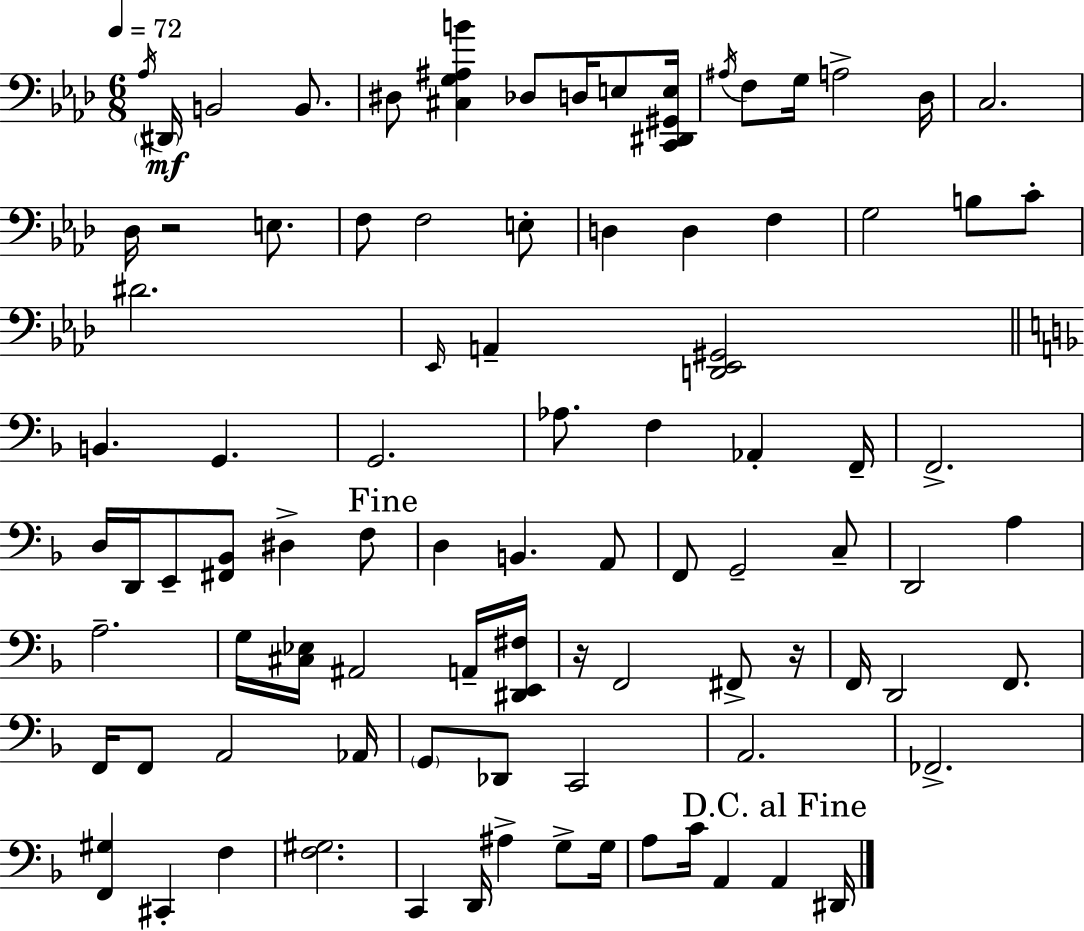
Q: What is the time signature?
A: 6/8